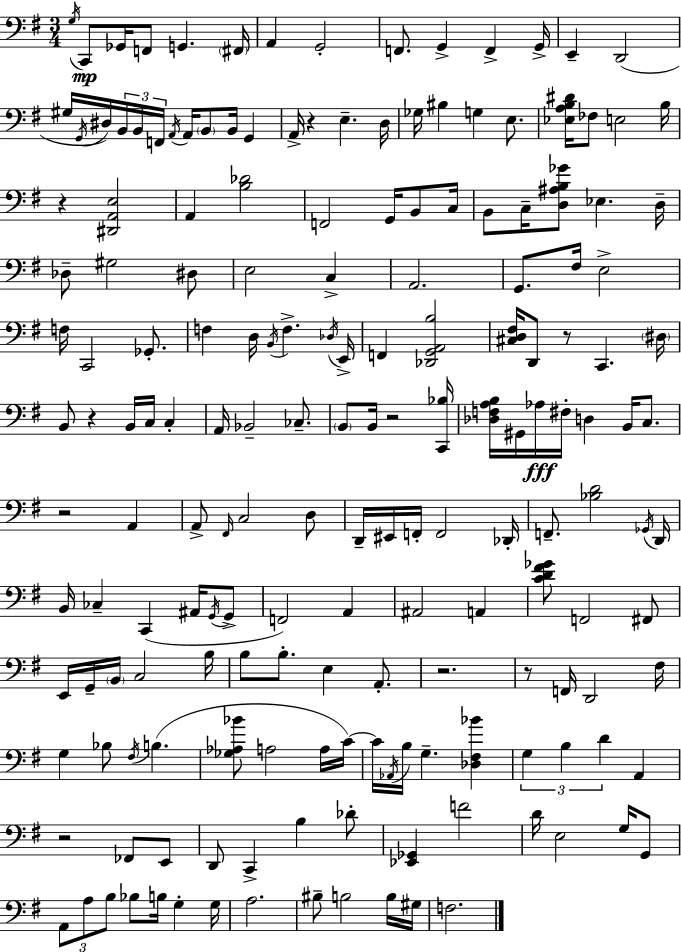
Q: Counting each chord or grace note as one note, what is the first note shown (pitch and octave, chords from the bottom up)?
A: G3